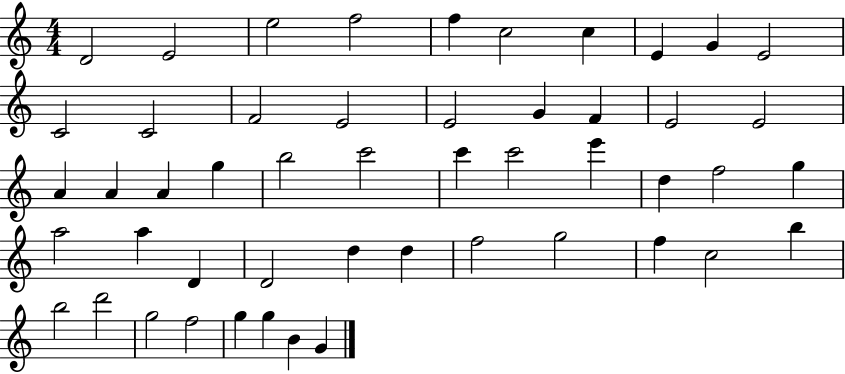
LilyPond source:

{
  \clef treble
  \numericTimeSignature
  \time 4/4
  \key c \major
  d'2 e'2 | e''2 f''2 | f''4 c''2 c''4 | e'4 g'4 e'2 | \break c'2 c'2 | f'2 e'2 | e'2 g'4 f'4 | e'2 e'2 | \break a'4 a'4 a'4 g''4 | b''2 c'''2 | c'''4 c'''2 e'''4 | d''4 f''2 g''4 | \break a''2 a''4 d'4 | d'2 d''4 d''4 | f''2 g''2 | f''4 c''2 b''4 | \break b''2 d'''2 | g''2 f''2 | g''4 g''4 b'4 g'4 | \bar "|."
}